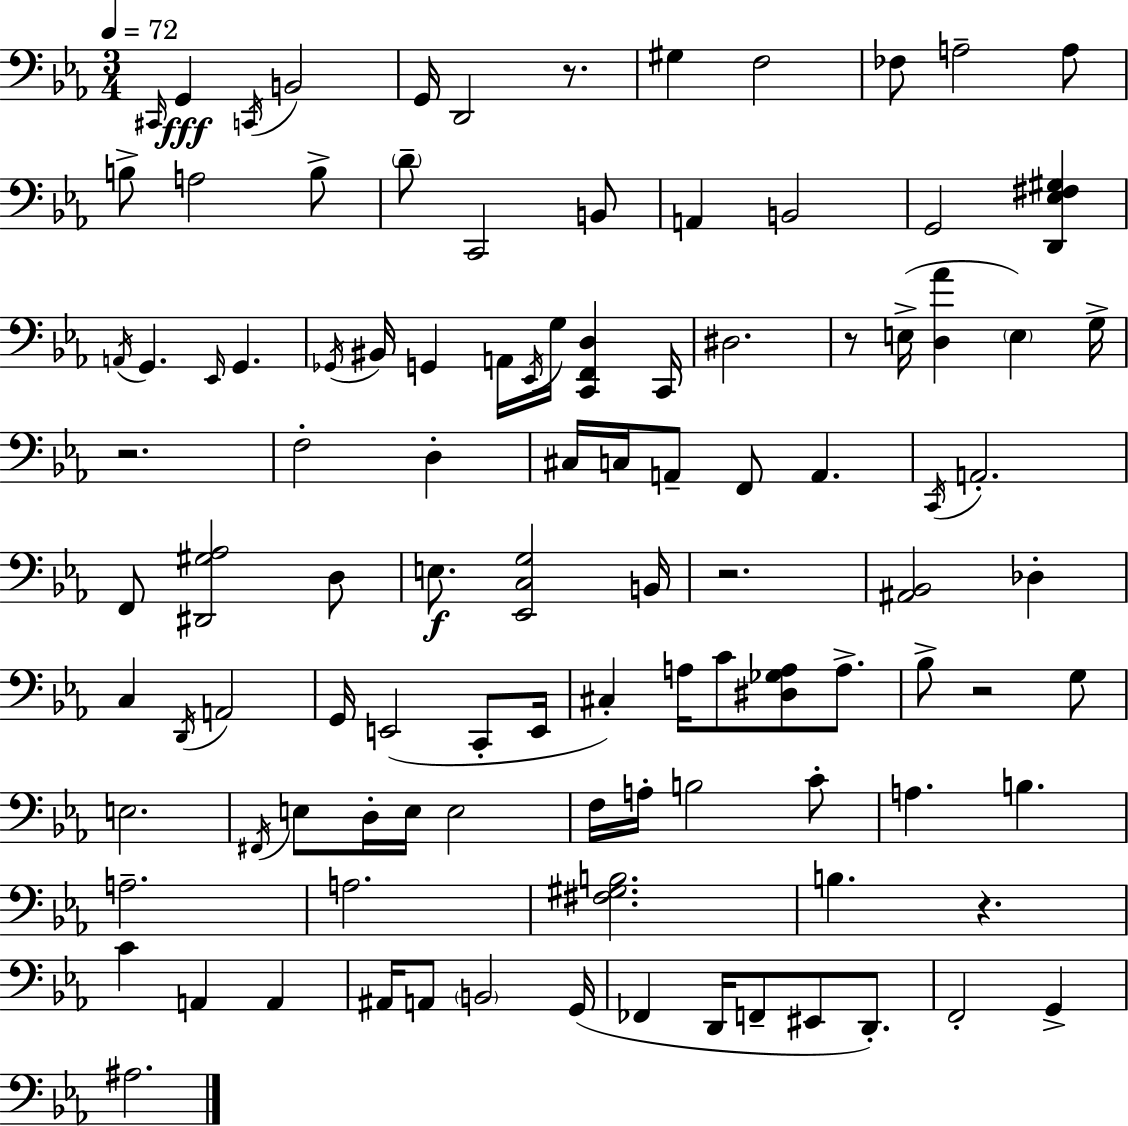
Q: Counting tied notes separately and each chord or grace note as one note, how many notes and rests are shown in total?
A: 106